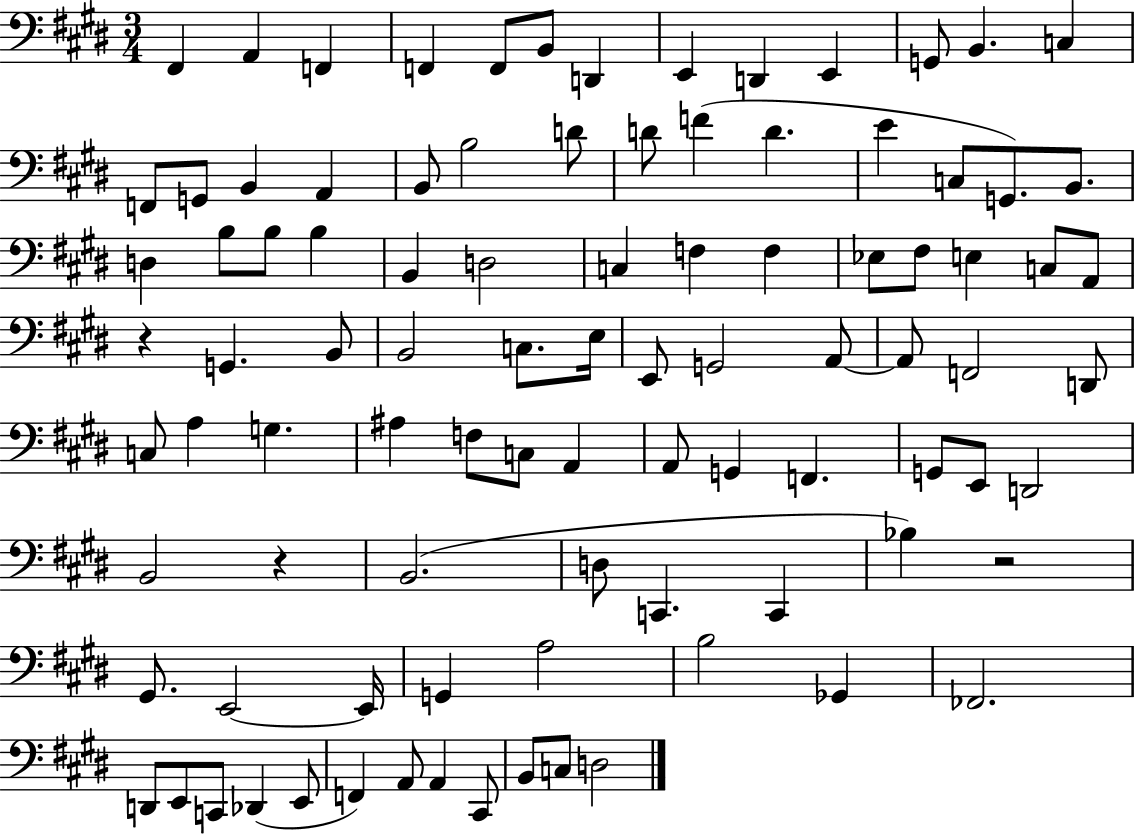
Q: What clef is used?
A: bass